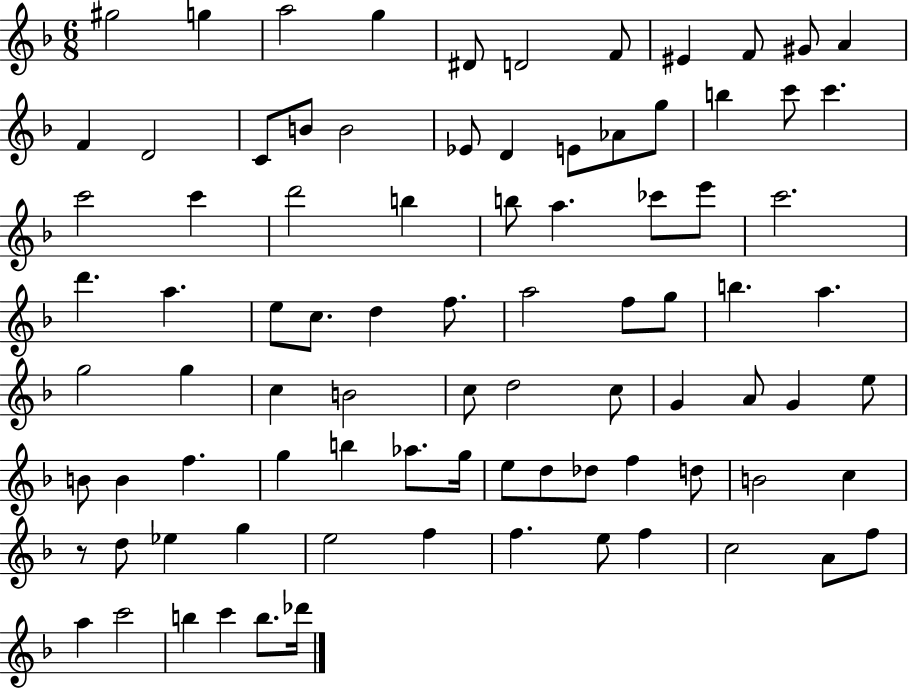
{
  \clef treble
  \numericTimeSignature
  \time 6/8
  \key f \major
  gis''2 g''4 | a''2 g''4 | dis'8 d'2 f'8 | eis'4 f'8 gis'8 a'4 | \break f'4 d'2 | c'8 b'8 b'2 | ees'8 d'4 e'8 aes'8 g''8 | b''4 c'''8 c'''4. | \break c'''2 c'''4 | d'''2 b''4 | b''8 a''4. ces'''8 e'''8 | c'''2. | \break d'''4. a''4. | e''8 c''8. d''4 f''8. | a''2 f''8 g''8 | b''4. a''4. | \break g''2 g''4 | c''4 b'2 | c''8 d''2 c''8 | g'4 a'8 g'4 e''8 | \break b'8 b'4 f''4. | g''4 b''4 aes''8. g''16 | e''8 d''8 des''8 f''4 d''8 | b'2 c''4 | \break r8 d''8 ees''4 g''4 | e''2 f''4 | f''4. e''8 f''4 | c''2 a'8 f''8 | \break a''4 c'''2 | b''4 c'''4 b''8. des'''16 | \bar "|."
}